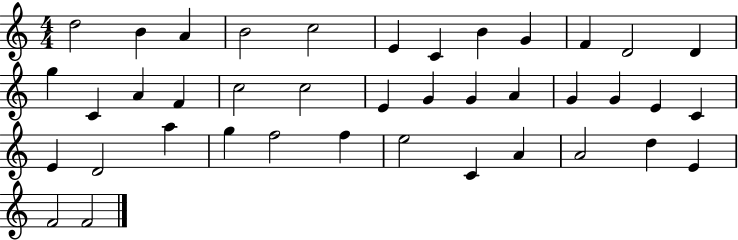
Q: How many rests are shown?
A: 0